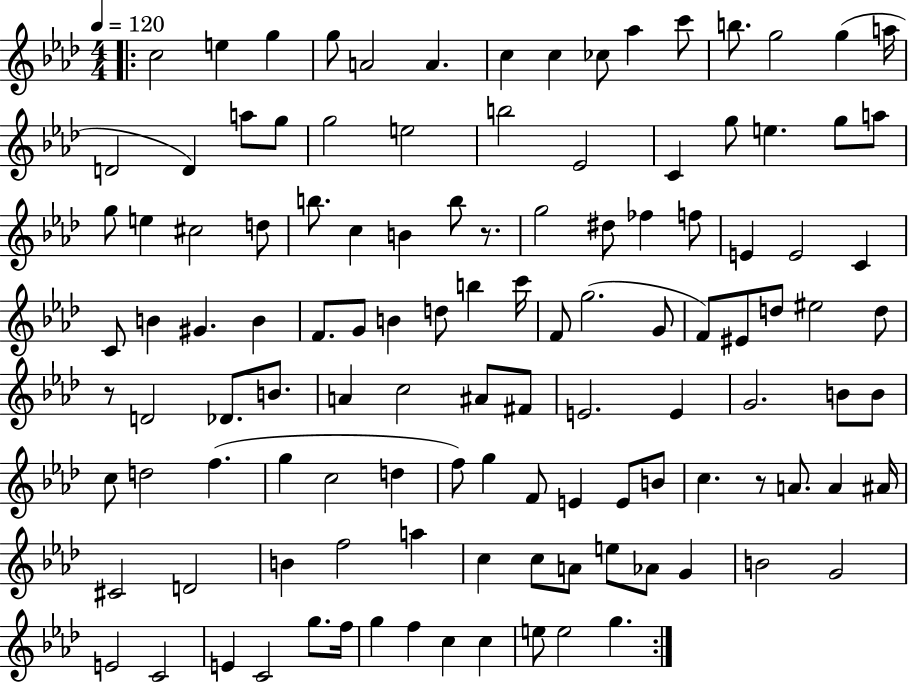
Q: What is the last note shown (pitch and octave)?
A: G5